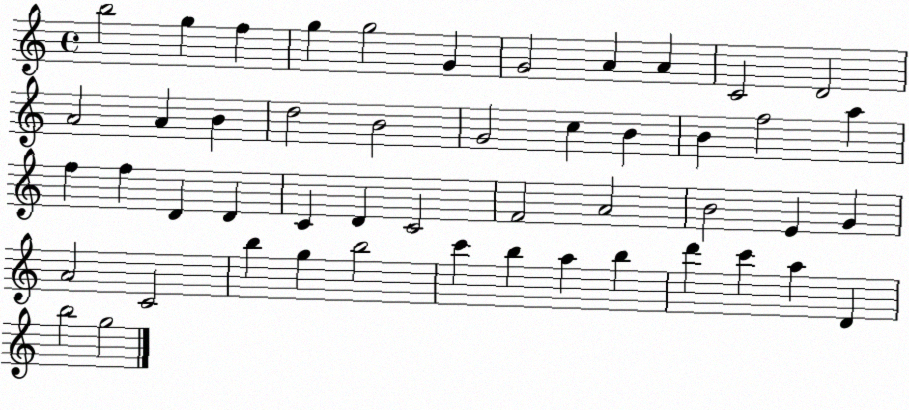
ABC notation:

X:1
T:
M:C
L:1/8
K:C
b4 g2 f2 | g2 g4 G2 | G4 A2 A2 | C4 D4 |
A4 A2 B2 | d4 B4 | G4 c2 B2 | B2 f4 a2 |
f2 f2 D2 D2 | C2 D2 C4 | F4 A4 | B4 E2 G2 |
A4 C4 | b2 g2 b4 | c'2 b2 a2 b2 | d'2 c'2 a2 D2 |
b4 g4 |]